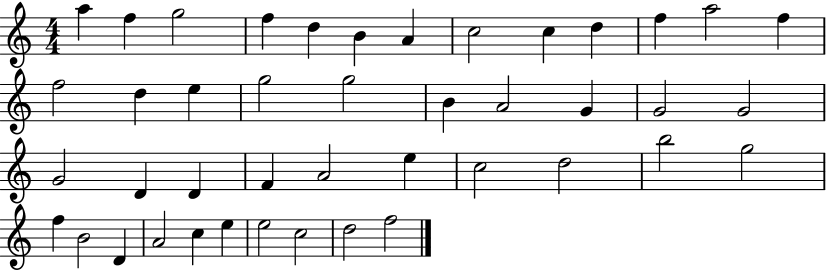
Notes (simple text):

A5/q F5/q G5/h F5/q D5/q B4/q A4/q C5/h C5/q D5/q F5/q A5/h F5/q F5/h D5/q E5/q G5/h G5/h B4/q A4/h G4/q G4/h G4/h G4/h D4/q D4/q F4/q A4/h E5/q C5/h D5/h B5/h G5/h F5/q B4/h D4/q A4/h C5/q E5/q E5/h C5/h D5/h F5/h